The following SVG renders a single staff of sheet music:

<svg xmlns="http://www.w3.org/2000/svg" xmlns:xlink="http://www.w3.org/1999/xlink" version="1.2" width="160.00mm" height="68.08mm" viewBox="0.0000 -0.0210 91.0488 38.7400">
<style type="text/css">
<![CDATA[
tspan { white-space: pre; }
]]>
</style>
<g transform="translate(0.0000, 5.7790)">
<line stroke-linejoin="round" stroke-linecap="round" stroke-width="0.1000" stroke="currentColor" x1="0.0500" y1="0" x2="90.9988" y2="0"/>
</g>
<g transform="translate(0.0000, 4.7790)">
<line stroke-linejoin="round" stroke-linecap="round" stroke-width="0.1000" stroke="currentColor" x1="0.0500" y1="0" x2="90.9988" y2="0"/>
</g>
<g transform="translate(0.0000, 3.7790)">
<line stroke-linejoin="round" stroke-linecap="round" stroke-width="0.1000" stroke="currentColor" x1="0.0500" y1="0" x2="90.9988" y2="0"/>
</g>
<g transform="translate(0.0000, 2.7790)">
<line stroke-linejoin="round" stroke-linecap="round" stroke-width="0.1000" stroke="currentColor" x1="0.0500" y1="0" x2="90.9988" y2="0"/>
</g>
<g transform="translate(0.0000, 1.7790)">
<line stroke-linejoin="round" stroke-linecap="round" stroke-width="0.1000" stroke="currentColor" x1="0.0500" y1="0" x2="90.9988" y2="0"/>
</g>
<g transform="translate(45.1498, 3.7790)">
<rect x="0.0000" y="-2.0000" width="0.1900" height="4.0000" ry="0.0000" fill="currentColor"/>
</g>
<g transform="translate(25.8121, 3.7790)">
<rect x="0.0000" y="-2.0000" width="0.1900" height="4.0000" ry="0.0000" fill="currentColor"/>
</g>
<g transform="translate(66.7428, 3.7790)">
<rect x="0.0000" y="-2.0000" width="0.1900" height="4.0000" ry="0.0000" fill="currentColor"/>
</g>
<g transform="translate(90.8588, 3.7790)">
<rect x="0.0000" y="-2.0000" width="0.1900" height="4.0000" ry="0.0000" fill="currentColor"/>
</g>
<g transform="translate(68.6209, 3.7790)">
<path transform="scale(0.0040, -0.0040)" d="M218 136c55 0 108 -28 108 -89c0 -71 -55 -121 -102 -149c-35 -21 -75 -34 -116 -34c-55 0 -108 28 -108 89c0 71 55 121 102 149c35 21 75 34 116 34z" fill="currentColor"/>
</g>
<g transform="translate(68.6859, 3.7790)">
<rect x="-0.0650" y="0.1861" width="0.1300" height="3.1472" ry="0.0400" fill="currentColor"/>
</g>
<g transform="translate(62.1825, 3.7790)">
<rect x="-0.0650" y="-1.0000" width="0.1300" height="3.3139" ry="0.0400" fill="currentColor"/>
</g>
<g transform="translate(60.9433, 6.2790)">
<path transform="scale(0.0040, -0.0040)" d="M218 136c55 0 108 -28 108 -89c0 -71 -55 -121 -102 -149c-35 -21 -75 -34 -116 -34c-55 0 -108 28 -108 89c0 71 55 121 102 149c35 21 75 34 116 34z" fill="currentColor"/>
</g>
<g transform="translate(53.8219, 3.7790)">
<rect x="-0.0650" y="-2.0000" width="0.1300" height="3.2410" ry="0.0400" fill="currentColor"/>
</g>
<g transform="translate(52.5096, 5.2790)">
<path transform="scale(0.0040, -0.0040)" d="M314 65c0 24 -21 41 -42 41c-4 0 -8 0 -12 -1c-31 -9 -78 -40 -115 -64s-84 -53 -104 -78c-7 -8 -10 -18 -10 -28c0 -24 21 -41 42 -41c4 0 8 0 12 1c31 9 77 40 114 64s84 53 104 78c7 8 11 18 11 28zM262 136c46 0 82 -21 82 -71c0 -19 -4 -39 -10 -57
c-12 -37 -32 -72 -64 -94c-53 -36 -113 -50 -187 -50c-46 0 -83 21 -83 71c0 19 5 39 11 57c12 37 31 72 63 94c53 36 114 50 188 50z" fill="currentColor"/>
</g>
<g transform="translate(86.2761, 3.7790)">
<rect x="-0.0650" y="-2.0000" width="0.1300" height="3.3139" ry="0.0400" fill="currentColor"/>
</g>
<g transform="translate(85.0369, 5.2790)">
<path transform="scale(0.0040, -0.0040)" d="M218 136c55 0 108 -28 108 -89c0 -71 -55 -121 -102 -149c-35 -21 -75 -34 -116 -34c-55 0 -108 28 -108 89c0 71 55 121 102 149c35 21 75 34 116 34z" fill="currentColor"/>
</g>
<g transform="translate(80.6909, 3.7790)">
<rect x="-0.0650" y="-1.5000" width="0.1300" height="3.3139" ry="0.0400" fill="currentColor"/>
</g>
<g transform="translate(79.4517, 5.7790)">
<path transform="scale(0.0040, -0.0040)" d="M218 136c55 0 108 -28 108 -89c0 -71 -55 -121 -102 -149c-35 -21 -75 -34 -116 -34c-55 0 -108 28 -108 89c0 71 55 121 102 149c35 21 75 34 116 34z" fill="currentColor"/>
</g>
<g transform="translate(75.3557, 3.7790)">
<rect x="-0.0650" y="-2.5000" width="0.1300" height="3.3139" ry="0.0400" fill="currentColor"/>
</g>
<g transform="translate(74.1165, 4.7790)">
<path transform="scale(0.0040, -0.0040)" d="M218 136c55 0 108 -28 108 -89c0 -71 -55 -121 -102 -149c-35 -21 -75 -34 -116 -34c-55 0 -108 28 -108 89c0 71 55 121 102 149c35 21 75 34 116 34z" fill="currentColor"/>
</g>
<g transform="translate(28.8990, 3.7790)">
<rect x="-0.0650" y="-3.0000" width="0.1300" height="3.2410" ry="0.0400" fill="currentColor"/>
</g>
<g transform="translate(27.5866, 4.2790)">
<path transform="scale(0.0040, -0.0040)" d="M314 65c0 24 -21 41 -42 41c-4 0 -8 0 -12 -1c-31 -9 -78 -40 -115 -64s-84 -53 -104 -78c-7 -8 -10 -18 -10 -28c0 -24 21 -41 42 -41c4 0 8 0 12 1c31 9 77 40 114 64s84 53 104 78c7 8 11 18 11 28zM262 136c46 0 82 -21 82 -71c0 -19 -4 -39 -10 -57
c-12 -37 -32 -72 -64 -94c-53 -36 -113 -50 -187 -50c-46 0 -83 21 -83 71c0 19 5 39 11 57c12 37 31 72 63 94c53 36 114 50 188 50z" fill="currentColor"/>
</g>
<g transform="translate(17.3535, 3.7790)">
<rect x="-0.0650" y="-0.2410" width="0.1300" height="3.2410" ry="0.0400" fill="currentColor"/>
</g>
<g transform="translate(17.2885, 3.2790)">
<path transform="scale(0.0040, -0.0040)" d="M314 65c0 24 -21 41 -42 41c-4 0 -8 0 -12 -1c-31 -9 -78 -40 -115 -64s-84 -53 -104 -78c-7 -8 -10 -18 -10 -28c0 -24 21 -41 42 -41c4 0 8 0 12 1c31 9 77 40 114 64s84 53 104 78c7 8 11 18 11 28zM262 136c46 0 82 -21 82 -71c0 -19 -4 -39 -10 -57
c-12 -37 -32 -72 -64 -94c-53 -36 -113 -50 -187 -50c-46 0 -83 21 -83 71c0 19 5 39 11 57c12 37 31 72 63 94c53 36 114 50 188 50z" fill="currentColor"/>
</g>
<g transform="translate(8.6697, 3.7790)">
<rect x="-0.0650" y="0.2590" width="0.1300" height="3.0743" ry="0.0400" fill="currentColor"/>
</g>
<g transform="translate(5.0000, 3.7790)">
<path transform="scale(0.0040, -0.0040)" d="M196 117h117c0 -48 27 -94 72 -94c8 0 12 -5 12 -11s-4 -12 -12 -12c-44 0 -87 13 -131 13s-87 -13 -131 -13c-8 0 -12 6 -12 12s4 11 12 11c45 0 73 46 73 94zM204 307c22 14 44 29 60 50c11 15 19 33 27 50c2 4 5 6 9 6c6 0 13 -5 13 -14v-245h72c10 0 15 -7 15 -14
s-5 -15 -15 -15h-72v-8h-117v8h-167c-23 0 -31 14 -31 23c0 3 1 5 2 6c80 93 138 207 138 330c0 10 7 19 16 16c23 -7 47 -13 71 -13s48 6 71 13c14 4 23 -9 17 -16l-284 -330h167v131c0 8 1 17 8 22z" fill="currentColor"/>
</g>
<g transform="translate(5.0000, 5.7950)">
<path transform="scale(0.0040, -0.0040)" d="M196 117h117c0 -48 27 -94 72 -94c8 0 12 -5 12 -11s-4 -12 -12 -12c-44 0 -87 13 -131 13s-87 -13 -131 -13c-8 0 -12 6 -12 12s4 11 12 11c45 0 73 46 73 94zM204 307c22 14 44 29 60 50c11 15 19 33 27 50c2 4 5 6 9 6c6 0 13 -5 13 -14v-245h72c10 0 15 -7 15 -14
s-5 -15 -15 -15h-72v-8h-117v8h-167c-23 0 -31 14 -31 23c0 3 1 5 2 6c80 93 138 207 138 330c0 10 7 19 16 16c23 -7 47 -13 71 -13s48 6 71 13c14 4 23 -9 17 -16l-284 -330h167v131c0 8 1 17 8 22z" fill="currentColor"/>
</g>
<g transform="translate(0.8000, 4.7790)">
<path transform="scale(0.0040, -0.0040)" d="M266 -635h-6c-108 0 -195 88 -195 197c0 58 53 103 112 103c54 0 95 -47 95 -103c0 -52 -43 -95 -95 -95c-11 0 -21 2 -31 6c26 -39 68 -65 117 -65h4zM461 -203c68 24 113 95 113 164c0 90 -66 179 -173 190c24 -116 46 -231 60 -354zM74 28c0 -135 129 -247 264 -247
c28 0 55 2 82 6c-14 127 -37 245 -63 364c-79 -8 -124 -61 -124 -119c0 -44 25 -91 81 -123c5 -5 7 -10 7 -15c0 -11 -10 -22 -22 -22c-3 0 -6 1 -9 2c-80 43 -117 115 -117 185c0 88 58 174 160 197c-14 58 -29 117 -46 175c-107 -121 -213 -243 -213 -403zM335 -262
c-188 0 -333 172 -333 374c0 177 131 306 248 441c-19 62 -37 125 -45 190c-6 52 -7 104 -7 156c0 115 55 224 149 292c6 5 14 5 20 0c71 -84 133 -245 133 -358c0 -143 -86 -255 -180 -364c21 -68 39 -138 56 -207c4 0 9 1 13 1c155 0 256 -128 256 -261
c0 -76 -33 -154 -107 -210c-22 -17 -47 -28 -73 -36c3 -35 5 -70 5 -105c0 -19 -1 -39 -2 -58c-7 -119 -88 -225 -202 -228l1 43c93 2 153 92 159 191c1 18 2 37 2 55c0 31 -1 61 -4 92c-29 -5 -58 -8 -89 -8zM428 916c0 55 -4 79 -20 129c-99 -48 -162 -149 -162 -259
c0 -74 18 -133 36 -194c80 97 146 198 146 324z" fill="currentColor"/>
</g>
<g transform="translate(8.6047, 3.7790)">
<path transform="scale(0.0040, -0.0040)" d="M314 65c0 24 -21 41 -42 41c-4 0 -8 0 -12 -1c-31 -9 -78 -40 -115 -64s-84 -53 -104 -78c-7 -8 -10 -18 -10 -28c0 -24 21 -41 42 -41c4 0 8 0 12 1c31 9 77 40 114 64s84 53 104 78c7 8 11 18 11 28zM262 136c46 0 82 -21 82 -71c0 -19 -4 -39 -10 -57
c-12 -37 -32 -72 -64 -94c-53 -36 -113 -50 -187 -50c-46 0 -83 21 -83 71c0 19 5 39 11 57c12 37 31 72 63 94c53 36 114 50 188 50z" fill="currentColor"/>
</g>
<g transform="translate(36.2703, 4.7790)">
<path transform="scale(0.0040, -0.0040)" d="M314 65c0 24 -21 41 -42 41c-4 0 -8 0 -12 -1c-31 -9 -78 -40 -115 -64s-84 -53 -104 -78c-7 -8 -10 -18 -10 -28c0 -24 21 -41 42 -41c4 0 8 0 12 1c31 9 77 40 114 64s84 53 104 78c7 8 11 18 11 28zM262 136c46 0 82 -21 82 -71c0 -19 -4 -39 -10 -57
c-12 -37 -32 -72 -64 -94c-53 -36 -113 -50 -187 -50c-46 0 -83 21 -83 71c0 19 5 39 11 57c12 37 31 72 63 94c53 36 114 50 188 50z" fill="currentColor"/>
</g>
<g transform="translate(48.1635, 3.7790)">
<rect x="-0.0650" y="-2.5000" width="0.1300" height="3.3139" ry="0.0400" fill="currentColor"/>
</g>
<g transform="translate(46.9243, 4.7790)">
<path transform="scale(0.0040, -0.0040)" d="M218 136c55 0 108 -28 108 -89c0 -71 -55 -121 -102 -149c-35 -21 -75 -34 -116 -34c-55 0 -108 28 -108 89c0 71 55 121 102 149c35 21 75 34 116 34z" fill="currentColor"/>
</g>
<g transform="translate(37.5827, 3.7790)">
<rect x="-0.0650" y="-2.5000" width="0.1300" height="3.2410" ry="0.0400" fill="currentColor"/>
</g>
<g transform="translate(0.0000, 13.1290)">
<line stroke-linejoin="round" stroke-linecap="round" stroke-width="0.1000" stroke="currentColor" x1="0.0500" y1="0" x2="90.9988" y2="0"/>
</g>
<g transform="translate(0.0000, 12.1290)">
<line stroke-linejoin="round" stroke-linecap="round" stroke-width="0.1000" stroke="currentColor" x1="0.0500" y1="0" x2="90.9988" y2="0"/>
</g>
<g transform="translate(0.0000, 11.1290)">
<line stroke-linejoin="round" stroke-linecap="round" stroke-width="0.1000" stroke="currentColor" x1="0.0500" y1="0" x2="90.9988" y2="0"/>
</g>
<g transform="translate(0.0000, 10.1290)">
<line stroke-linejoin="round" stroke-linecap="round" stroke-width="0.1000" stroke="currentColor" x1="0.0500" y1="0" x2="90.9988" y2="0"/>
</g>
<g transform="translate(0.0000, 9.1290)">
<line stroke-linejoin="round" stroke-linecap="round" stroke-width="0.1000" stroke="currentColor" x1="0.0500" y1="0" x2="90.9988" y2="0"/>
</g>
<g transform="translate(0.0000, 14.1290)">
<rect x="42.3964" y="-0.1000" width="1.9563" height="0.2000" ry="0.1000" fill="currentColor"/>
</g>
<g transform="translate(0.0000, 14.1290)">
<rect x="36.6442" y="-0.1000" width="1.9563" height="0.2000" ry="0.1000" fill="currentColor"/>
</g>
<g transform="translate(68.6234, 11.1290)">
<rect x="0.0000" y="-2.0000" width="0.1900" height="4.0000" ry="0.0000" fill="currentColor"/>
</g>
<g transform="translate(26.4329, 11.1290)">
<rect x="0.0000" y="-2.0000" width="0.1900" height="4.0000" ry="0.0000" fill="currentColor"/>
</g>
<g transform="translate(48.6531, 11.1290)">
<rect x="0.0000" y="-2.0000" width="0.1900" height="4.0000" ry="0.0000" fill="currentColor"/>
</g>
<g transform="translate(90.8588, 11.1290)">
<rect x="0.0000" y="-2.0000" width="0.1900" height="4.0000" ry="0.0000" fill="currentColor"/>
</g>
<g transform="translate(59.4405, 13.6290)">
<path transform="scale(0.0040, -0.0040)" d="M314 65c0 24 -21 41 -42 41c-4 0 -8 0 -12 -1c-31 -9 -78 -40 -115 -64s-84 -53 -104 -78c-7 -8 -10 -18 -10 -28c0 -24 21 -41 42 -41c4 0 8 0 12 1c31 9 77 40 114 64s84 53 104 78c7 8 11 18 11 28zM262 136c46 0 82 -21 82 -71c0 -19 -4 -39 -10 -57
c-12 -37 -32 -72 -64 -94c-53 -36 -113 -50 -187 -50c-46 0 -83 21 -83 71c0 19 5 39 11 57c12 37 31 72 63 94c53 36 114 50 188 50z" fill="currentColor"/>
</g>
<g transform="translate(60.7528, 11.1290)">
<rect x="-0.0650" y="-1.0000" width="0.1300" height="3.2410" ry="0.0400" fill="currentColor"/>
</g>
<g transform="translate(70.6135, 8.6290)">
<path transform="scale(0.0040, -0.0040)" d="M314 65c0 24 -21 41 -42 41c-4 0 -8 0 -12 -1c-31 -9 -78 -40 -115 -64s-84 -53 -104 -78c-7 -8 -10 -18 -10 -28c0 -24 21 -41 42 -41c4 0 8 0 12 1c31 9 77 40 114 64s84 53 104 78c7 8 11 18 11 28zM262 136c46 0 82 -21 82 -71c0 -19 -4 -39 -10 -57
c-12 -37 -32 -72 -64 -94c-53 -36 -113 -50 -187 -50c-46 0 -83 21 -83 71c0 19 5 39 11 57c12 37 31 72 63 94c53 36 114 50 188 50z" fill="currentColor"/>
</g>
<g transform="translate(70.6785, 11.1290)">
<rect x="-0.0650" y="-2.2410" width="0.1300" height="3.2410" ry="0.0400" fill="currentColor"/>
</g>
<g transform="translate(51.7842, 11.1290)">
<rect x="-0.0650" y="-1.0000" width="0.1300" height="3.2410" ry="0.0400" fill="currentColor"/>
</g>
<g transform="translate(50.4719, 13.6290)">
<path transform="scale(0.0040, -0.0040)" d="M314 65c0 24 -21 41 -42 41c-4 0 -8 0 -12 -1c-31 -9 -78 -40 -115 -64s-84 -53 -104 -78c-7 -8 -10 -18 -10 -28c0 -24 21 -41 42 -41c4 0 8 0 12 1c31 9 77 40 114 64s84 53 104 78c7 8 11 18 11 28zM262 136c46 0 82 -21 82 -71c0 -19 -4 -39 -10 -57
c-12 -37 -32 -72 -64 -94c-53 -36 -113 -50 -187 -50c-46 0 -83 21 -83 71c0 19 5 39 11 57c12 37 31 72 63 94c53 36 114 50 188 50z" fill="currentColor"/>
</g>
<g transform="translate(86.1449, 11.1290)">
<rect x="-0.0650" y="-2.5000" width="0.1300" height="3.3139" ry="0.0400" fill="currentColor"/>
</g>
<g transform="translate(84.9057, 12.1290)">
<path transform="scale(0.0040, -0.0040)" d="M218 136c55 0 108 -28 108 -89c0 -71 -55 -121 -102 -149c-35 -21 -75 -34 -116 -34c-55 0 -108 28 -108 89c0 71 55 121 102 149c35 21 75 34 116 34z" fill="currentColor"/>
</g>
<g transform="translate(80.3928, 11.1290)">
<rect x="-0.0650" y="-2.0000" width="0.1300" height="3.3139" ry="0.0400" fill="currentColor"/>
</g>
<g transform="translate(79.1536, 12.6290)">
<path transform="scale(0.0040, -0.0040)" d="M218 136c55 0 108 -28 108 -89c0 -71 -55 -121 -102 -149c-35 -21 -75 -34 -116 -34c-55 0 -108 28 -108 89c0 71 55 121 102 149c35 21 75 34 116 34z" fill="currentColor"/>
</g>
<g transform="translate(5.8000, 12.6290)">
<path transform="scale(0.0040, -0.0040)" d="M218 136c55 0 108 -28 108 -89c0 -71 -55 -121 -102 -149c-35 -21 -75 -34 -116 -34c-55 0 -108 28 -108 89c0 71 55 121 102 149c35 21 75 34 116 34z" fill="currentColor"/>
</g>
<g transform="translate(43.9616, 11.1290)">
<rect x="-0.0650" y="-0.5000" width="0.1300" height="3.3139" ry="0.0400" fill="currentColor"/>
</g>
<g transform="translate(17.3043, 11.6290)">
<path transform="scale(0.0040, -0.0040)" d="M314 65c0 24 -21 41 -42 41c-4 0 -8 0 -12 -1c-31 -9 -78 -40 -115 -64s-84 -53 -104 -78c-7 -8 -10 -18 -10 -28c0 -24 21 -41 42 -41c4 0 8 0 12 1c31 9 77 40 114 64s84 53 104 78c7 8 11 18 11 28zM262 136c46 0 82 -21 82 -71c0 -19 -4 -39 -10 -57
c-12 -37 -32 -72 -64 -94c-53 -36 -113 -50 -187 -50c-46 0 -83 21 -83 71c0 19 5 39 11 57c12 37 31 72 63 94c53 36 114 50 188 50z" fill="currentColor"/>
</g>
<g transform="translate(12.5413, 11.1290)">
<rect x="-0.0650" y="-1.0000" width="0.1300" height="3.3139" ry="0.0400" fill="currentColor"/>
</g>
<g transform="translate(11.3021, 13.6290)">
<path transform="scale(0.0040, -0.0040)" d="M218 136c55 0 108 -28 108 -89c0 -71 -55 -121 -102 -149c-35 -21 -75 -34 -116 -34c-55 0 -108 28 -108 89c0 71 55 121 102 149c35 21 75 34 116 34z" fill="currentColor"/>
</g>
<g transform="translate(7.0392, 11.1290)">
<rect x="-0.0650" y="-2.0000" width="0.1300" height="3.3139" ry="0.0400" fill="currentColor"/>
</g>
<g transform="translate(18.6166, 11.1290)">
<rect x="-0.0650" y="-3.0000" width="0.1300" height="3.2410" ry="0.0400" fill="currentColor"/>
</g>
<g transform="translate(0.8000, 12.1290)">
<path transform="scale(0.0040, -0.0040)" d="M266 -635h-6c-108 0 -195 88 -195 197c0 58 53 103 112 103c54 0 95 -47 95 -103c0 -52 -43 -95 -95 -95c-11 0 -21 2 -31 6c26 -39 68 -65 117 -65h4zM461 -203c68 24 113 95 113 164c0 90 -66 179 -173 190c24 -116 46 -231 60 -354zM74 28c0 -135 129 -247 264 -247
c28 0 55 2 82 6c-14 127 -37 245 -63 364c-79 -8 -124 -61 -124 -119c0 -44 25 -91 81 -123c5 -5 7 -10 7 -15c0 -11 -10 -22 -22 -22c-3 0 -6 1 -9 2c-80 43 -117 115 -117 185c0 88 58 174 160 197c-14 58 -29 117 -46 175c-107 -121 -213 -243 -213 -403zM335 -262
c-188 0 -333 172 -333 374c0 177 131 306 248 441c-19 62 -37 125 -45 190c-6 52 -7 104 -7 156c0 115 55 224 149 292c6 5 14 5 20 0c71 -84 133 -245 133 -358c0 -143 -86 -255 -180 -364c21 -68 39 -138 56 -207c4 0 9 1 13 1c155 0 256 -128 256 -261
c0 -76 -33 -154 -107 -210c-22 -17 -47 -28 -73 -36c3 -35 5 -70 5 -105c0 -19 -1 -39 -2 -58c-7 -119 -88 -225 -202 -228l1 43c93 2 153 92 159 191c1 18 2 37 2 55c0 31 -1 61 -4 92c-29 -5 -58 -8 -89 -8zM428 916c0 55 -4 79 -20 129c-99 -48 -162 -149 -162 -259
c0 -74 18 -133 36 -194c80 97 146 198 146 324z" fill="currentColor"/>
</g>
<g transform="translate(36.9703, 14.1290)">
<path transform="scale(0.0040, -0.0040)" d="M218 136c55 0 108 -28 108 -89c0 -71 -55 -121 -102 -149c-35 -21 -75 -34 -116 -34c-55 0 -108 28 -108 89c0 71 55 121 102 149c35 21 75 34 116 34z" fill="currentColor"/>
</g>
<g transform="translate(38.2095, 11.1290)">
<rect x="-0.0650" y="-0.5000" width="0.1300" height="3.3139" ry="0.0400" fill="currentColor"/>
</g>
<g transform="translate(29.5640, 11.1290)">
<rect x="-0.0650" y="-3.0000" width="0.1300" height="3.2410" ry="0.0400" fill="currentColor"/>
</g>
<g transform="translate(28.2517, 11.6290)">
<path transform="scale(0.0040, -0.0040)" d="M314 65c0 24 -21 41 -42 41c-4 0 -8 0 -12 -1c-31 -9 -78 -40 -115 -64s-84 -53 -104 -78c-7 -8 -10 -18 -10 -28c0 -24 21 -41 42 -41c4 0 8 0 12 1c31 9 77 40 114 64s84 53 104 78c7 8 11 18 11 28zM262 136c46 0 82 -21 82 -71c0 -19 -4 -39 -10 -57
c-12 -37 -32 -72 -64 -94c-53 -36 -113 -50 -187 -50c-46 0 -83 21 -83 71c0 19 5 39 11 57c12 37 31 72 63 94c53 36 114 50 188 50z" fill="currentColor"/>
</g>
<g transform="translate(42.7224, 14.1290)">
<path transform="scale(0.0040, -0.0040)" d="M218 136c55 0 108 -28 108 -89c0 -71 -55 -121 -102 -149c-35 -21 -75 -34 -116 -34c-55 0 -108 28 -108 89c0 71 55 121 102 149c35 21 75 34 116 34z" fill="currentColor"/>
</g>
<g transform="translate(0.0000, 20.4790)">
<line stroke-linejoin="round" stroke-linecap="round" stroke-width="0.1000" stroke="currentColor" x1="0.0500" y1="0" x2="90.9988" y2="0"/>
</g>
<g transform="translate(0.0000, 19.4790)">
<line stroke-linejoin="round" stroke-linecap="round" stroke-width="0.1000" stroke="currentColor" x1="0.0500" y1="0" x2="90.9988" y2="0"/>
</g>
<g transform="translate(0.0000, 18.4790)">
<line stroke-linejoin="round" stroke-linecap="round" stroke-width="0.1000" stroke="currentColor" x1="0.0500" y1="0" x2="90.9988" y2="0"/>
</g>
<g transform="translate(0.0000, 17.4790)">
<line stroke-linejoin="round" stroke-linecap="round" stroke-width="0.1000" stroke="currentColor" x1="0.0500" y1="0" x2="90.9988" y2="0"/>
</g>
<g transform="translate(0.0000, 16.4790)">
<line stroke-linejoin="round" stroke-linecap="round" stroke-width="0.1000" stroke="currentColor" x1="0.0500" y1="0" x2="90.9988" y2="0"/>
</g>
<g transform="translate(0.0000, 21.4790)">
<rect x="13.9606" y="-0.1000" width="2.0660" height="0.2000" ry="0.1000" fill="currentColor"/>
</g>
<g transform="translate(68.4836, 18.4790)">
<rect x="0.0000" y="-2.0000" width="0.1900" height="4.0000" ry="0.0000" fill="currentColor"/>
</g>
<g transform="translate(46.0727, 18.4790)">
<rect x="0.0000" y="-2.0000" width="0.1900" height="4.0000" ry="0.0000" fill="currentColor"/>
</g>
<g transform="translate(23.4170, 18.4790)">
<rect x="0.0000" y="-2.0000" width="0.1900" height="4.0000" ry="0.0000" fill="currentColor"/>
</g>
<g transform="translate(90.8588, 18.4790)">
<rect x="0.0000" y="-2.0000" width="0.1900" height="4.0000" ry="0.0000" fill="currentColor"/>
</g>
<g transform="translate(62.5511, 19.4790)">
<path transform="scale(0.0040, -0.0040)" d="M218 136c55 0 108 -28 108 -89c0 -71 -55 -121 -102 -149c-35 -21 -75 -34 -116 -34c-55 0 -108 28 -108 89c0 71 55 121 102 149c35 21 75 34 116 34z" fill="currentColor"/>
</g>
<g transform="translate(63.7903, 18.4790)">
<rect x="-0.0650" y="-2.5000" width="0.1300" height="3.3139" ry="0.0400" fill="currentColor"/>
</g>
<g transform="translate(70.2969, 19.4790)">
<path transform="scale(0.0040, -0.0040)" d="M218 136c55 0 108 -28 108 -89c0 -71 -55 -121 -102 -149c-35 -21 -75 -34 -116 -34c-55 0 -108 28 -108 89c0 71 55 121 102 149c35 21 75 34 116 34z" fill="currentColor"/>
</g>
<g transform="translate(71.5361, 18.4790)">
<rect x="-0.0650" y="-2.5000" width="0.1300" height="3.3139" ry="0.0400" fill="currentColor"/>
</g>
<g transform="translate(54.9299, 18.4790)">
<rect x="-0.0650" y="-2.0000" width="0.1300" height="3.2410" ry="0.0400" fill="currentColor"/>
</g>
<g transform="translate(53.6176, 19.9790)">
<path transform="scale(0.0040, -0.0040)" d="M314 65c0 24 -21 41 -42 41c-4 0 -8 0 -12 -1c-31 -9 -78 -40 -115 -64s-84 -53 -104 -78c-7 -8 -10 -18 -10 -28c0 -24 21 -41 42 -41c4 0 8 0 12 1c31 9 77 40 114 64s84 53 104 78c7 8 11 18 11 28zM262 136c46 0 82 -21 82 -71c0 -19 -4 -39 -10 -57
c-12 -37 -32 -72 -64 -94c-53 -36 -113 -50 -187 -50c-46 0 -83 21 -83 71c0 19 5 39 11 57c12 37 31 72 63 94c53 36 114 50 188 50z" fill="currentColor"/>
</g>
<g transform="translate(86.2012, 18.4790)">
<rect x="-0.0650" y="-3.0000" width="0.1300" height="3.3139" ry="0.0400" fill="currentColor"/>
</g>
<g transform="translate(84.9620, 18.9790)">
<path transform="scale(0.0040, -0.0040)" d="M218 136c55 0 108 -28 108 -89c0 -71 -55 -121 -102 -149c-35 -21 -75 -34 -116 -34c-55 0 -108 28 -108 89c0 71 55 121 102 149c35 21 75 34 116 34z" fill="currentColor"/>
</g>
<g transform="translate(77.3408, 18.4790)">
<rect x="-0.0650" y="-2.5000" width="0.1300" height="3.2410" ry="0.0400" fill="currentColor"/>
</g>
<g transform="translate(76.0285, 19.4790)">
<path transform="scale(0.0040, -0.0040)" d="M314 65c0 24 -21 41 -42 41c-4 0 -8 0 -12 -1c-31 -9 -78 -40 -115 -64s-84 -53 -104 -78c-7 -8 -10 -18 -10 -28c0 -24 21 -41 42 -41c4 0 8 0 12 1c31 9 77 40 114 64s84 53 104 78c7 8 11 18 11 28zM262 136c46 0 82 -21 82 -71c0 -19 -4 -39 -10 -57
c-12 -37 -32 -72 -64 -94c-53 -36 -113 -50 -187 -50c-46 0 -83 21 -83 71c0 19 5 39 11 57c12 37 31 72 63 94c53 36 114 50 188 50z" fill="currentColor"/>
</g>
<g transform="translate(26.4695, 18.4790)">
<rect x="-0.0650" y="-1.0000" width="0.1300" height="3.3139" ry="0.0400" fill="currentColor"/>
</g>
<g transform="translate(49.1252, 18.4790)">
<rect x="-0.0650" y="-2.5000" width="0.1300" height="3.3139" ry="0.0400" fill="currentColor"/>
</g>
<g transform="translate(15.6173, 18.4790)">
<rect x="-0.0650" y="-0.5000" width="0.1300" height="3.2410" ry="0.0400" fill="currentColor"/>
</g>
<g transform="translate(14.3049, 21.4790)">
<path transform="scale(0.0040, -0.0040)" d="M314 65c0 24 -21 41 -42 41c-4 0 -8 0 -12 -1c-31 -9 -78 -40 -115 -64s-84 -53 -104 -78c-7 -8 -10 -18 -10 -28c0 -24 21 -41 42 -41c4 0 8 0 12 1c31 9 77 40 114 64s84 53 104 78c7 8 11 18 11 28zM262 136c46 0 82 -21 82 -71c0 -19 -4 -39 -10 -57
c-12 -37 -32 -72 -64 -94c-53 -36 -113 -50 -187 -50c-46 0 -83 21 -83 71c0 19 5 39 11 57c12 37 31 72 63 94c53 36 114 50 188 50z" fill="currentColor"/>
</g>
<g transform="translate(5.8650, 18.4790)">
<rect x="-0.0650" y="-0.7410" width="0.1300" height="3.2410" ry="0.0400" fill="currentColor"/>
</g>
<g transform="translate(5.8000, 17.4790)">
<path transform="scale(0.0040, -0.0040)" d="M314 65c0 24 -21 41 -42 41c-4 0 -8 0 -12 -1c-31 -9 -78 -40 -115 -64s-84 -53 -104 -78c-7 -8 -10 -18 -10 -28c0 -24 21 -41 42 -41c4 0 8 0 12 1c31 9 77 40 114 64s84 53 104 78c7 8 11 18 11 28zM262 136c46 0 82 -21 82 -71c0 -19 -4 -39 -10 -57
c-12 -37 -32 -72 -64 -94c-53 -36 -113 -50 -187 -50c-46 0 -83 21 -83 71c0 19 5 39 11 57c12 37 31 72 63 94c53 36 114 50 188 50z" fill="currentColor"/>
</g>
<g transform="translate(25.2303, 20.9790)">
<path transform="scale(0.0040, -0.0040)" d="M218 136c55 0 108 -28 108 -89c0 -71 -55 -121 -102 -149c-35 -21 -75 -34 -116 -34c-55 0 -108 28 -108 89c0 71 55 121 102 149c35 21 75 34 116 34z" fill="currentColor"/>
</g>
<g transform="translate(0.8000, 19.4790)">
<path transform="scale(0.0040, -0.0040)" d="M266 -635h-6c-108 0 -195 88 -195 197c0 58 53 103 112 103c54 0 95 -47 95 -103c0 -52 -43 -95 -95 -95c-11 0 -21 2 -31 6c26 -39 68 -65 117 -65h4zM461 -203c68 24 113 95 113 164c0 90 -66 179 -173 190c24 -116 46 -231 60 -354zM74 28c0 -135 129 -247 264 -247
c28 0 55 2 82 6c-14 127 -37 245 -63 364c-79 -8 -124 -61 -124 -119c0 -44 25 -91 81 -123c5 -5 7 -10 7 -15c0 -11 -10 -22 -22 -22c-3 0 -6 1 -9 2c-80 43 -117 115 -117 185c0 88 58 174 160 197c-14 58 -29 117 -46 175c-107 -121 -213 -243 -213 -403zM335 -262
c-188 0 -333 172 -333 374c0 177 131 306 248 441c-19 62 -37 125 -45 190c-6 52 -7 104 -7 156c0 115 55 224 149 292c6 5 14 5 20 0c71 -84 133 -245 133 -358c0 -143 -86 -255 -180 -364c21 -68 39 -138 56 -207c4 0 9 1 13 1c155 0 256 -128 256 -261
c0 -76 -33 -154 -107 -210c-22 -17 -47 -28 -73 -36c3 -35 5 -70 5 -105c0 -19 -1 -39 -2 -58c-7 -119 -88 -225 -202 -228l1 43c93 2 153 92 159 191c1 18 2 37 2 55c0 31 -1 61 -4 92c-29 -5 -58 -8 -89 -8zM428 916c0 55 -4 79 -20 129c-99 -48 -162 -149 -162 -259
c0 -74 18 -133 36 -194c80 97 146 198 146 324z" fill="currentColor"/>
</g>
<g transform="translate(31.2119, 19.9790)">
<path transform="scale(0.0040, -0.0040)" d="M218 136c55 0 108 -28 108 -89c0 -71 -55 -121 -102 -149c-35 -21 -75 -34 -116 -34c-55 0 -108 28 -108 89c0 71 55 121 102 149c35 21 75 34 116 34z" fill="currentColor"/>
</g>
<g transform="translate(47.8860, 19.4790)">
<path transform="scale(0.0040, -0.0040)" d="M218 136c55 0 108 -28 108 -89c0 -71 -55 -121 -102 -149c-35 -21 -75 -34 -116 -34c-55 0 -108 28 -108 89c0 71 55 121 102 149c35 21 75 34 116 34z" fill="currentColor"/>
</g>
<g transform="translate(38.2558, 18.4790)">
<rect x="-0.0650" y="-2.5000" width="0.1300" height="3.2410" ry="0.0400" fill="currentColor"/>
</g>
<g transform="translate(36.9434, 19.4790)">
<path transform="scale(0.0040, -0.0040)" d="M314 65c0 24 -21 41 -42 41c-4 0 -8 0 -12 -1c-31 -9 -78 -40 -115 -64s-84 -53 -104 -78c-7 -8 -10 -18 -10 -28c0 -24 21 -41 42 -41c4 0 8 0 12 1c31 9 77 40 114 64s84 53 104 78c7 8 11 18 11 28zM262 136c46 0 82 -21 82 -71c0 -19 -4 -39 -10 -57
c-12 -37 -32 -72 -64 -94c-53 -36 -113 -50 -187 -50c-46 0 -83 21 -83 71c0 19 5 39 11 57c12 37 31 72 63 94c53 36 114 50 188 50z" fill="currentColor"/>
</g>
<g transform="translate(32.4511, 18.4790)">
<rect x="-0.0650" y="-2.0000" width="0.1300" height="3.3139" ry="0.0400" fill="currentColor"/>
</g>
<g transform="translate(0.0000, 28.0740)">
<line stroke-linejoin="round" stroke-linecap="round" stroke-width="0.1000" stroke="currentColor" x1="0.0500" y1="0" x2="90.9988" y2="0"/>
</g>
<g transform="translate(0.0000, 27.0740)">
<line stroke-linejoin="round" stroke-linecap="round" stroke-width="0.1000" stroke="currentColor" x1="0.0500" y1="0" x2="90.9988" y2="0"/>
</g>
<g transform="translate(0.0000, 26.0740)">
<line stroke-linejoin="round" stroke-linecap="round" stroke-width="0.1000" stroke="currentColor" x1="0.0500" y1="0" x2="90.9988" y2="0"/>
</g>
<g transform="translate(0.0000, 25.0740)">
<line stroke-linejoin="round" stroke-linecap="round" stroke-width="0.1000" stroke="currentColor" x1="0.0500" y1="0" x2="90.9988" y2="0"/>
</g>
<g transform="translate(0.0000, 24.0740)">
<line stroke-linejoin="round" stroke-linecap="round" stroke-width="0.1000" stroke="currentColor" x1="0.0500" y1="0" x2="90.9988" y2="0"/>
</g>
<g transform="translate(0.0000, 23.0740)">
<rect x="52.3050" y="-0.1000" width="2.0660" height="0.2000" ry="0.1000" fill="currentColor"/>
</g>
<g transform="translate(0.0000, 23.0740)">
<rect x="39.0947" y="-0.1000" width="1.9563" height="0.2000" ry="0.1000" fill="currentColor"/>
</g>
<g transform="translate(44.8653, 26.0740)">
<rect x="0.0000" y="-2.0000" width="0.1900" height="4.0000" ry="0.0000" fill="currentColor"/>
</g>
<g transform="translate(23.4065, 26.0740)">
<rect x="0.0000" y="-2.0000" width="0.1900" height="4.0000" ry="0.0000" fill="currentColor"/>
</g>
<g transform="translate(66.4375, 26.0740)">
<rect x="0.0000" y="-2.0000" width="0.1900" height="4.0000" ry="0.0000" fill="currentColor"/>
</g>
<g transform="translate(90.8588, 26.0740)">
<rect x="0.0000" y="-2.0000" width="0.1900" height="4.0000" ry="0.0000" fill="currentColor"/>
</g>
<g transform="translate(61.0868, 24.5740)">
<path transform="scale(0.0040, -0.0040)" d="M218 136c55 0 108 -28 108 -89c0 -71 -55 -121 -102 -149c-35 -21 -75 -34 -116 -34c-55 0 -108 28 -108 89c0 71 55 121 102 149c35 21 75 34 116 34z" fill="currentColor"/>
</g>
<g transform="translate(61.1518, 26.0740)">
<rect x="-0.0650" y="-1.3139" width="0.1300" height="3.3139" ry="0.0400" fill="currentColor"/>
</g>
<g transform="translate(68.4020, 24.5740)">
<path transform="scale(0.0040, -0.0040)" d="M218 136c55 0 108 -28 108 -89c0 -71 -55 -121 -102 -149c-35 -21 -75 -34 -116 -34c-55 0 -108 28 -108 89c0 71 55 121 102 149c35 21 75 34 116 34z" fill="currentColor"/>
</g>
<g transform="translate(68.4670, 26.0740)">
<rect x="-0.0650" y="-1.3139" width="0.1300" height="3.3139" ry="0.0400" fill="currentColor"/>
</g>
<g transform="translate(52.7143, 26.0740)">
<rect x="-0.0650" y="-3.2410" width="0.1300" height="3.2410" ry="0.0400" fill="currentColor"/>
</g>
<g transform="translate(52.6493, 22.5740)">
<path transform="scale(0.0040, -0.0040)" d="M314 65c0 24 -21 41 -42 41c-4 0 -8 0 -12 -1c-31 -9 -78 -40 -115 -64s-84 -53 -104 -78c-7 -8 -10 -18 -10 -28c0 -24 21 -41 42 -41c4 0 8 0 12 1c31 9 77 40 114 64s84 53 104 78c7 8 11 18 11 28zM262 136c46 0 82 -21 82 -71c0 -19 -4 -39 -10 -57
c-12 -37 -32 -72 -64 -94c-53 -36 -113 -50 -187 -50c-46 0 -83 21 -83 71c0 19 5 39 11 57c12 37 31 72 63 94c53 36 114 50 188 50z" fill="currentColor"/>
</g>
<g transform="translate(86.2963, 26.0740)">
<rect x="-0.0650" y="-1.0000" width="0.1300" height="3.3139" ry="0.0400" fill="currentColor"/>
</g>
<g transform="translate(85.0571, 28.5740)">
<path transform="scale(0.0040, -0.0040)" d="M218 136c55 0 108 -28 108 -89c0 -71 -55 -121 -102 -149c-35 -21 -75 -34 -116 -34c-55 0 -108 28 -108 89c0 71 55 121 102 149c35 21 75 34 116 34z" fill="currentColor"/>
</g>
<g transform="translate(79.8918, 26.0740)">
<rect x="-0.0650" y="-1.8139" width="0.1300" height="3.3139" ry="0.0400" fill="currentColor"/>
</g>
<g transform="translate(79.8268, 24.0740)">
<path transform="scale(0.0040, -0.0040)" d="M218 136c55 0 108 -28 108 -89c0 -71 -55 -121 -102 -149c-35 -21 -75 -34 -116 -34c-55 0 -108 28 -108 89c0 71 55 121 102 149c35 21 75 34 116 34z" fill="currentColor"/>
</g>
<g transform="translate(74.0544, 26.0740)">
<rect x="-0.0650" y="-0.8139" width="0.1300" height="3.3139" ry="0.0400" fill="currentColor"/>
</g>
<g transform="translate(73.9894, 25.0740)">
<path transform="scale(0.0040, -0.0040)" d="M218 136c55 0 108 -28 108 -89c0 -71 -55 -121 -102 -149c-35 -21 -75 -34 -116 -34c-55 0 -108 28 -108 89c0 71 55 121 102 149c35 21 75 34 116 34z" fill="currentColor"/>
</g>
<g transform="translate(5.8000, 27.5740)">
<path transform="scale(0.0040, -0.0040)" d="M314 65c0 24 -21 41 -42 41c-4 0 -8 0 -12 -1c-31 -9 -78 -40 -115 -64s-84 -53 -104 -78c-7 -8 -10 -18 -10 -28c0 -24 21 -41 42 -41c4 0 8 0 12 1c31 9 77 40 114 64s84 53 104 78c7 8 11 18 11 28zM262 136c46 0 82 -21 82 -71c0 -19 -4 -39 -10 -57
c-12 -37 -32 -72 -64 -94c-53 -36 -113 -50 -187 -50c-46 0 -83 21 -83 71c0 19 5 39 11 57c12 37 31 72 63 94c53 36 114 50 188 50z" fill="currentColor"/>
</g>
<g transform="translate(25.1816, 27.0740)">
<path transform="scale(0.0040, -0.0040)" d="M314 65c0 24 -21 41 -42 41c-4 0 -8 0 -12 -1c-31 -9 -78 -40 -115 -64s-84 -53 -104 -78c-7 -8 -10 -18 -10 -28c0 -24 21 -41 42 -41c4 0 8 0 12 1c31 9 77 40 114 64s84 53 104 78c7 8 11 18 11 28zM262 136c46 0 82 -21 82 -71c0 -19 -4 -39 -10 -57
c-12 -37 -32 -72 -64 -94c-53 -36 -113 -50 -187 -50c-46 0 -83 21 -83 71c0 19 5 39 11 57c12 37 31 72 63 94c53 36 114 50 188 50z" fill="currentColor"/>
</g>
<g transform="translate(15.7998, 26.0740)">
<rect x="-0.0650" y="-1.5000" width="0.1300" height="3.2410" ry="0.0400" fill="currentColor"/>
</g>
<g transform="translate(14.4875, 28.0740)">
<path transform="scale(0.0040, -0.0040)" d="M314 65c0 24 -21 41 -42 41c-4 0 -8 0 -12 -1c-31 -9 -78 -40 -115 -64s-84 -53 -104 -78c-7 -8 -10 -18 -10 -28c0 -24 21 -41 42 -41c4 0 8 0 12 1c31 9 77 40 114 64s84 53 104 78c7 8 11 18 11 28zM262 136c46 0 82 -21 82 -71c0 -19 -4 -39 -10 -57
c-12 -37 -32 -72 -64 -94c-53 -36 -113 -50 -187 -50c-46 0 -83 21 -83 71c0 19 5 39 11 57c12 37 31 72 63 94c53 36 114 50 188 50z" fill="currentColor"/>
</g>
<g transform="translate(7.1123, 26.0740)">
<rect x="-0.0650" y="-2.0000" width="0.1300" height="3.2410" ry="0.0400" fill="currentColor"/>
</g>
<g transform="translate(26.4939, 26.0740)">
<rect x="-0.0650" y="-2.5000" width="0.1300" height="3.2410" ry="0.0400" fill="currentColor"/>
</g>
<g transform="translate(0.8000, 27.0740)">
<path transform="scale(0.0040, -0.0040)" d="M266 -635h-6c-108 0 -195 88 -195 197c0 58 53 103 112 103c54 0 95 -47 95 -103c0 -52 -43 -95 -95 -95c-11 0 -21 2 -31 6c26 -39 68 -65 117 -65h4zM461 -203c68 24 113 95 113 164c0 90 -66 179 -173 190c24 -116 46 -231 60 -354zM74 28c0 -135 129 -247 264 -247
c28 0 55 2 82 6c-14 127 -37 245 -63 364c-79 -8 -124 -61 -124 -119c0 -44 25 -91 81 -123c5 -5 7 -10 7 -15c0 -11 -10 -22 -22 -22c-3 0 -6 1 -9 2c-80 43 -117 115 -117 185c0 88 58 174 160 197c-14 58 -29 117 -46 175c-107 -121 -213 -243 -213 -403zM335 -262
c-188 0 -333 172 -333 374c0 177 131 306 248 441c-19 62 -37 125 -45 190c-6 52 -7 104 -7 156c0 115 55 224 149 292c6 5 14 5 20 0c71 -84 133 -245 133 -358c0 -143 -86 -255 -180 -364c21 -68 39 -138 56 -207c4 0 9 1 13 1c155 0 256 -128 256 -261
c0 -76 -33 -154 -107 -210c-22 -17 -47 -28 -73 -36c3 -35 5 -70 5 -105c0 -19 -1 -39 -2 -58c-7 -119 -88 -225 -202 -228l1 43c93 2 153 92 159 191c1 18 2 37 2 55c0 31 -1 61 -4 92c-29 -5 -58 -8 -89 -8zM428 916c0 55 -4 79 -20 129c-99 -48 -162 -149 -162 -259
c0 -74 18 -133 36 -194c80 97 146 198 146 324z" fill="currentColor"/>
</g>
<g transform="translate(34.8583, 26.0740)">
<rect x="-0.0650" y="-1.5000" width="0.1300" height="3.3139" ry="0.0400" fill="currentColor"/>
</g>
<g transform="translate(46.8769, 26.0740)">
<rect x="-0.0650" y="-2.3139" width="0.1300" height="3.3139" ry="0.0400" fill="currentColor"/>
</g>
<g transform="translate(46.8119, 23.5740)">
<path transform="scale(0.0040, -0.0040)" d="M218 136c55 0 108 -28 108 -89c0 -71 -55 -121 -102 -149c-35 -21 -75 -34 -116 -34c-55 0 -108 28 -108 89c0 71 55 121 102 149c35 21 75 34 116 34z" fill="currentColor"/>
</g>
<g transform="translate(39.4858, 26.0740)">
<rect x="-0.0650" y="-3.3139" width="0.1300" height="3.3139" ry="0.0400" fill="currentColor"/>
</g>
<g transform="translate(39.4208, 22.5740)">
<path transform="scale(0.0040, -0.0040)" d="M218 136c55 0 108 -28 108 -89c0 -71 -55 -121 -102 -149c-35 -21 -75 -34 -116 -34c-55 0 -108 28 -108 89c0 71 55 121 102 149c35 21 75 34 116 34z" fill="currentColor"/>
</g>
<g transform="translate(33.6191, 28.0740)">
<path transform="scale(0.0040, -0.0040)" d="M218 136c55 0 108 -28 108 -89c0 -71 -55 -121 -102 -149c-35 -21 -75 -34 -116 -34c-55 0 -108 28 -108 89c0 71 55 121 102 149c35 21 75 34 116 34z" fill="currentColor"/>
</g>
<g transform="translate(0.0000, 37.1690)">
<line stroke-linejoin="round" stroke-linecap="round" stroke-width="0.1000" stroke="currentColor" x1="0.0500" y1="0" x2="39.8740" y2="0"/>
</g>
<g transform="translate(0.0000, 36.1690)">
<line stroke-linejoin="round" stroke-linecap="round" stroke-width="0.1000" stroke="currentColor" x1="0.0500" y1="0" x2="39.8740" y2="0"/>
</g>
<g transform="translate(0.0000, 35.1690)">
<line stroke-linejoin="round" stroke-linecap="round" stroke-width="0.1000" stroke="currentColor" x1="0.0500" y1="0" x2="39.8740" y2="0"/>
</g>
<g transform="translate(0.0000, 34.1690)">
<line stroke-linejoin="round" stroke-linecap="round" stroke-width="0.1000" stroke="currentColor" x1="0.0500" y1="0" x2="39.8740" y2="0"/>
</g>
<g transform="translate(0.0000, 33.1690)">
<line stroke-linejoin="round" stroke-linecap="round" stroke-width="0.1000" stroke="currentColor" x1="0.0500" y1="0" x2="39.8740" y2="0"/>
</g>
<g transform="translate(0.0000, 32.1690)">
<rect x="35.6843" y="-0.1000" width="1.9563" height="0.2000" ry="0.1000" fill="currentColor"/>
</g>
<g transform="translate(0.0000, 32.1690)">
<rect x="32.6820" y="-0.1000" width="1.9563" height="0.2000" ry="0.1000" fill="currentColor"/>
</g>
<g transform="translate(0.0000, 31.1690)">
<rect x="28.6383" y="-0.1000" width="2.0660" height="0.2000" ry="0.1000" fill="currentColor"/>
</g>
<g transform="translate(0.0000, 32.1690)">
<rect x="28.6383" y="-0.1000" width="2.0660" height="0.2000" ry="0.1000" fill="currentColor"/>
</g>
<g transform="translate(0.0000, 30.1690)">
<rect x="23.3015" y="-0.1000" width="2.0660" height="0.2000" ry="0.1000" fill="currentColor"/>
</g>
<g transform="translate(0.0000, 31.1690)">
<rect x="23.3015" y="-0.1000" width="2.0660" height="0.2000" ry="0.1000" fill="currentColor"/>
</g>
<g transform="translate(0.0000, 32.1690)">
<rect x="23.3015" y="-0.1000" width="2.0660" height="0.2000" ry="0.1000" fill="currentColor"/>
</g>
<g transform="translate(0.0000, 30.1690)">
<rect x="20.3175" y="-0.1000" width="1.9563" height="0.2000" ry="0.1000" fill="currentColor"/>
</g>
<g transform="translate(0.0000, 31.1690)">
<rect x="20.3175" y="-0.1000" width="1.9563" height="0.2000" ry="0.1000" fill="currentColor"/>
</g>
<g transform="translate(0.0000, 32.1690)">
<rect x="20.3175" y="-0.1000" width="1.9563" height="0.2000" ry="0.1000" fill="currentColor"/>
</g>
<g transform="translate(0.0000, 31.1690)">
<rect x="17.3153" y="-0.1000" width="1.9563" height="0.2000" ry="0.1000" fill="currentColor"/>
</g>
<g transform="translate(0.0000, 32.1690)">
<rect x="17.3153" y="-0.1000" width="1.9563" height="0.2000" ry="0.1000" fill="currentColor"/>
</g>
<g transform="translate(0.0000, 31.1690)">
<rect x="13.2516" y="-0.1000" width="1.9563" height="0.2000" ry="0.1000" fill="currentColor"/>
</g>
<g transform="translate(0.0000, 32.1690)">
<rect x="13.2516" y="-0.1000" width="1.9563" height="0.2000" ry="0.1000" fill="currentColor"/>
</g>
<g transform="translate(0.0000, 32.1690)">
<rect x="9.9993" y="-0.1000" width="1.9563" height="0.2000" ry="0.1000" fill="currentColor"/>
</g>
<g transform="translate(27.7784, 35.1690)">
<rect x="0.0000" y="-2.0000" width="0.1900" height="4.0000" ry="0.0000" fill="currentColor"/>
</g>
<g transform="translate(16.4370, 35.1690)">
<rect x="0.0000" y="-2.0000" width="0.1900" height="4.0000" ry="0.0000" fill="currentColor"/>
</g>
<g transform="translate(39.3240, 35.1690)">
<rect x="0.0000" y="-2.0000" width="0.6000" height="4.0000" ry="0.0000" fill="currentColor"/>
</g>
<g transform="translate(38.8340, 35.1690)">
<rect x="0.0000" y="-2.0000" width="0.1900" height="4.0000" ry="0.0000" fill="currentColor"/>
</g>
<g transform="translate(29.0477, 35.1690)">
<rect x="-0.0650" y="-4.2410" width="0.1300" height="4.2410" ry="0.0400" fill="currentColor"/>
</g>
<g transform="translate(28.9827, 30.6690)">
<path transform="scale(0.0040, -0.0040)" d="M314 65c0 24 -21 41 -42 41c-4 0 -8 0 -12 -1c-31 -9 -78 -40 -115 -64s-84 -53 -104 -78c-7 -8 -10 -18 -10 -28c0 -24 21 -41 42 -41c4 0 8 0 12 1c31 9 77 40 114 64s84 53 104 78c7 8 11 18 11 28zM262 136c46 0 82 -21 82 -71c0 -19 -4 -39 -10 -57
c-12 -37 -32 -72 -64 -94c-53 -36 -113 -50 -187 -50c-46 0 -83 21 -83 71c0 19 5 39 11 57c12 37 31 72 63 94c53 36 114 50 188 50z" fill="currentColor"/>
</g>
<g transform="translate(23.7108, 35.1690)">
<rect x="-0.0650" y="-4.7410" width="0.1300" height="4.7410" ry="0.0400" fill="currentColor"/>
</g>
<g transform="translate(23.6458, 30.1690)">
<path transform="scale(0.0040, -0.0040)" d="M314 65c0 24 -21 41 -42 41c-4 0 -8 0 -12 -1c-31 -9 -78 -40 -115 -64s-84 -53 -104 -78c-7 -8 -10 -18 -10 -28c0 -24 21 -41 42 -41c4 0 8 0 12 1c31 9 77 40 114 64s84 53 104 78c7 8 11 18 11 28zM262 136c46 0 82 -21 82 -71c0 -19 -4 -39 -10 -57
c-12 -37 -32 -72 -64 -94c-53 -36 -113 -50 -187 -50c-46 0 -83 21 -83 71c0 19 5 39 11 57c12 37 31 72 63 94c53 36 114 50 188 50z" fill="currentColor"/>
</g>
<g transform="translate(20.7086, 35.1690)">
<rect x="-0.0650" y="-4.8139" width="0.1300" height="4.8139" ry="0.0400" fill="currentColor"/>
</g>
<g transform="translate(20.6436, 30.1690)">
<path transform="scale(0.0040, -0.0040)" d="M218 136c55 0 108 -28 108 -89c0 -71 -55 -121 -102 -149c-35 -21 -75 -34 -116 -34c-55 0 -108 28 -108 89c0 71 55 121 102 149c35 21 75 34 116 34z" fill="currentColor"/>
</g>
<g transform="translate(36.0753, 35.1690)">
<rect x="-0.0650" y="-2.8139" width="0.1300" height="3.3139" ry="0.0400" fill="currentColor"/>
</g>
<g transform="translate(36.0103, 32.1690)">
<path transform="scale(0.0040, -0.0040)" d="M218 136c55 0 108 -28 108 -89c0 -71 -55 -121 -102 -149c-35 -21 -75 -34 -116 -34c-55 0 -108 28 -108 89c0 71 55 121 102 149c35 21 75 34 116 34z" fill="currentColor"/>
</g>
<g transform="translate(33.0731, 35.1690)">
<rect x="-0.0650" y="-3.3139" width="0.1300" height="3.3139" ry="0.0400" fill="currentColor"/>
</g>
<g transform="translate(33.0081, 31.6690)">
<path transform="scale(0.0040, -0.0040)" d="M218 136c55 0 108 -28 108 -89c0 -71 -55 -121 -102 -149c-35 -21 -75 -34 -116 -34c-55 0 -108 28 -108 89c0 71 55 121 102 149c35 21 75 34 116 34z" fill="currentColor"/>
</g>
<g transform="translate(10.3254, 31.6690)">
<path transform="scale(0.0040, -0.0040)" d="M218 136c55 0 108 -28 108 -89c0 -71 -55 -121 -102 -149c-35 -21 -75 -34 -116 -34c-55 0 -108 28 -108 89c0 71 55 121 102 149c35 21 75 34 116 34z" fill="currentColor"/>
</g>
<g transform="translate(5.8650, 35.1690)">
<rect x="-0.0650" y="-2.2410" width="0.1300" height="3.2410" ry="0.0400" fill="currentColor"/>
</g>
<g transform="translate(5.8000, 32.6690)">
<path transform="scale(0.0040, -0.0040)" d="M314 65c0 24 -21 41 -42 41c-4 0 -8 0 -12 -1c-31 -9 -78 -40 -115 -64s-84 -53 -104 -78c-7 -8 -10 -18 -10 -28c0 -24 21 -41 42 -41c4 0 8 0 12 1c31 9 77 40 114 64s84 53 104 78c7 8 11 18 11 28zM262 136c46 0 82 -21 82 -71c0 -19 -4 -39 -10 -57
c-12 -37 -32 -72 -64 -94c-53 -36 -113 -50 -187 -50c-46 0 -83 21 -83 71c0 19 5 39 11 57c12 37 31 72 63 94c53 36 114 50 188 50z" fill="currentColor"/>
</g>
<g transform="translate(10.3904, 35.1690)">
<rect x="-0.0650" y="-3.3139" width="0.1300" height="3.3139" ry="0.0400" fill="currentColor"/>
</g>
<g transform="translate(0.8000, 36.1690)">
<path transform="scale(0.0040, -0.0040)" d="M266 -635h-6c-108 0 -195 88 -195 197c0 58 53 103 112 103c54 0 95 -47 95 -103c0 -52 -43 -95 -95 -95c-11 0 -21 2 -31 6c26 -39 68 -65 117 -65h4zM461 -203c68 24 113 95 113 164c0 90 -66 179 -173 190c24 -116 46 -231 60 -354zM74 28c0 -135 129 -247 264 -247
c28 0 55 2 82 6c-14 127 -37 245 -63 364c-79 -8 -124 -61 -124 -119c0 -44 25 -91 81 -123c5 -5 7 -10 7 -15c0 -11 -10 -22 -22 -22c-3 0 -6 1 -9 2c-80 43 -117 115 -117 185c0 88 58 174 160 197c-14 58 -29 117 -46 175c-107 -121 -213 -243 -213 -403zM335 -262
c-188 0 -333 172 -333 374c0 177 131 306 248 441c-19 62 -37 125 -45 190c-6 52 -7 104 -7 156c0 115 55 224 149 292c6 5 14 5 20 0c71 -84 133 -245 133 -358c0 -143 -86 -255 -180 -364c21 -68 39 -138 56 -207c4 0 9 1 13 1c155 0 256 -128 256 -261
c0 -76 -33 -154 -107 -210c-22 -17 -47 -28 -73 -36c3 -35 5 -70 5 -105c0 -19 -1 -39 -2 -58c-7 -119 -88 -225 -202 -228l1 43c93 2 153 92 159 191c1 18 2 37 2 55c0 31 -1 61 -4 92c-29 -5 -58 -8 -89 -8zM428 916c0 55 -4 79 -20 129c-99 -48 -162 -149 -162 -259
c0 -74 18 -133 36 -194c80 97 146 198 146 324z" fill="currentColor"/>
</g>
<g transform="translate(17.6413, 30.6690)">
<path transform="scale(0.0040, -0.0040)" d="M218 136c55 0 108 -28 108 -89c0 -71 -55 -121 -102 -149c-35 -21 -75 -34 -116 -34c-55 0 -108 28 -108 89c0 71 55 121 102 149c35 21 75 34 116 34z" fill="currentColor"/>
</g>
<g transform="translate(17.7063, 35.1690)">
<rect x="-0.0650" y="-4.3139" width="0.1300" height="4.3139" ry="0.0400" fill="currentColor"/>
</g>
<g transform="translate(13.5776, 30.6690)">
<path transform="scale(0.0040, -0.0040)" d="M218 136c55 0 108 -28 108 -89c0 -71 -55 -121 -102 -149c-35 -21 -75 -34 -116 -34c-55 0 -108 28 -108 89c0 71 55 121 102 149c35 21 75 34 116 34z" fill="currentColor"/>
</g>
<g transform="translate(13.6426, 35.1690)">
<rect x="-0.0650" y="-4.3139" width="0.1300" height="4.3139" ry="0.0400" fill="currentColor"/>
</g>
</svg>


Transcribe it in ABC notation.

X:1
T:
M:4/4
L:1/8
K:C
B4 c4 | A4 G4 | G2 F4 D2 | B2 G2 E2 F2 |
F2 D2 A4 | A4 C2 C2 | D4 D4 | g4 F2 G2 |
d4 C4 | D2 F2 G4 | G2 F4 G2 | G2 G4 A2 |
F4 E4 | G4 E2 b2 | g2 b4 e2 | e2 d2 f2 D2 |
g4 b2 d'2 | d'2 e'2 e'4 | d'4 b2 a2 |]